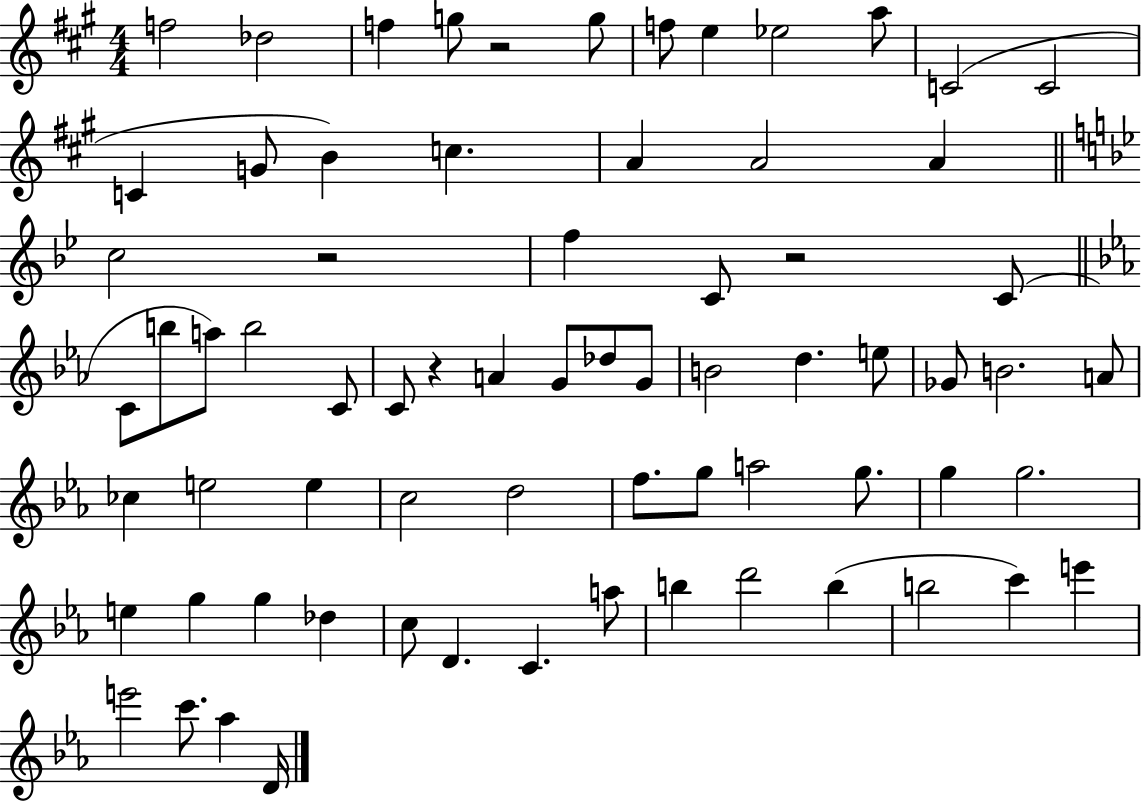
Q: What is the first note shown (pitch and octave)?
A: F5